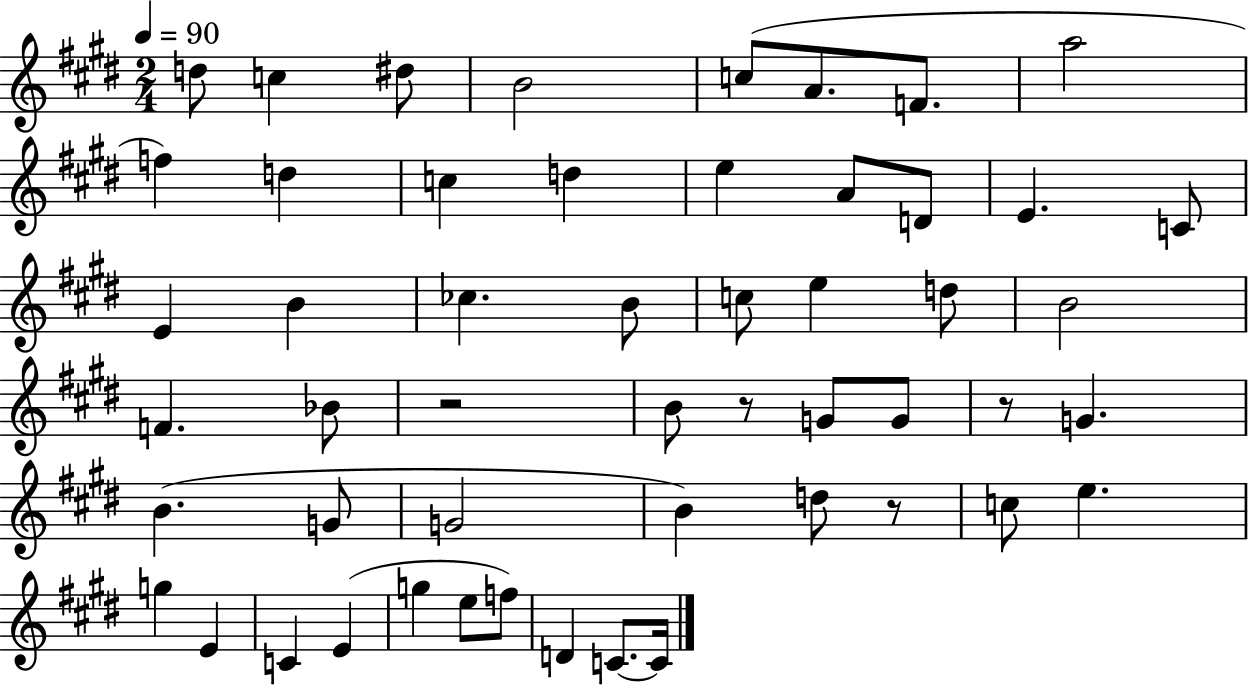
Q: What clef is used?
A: treble